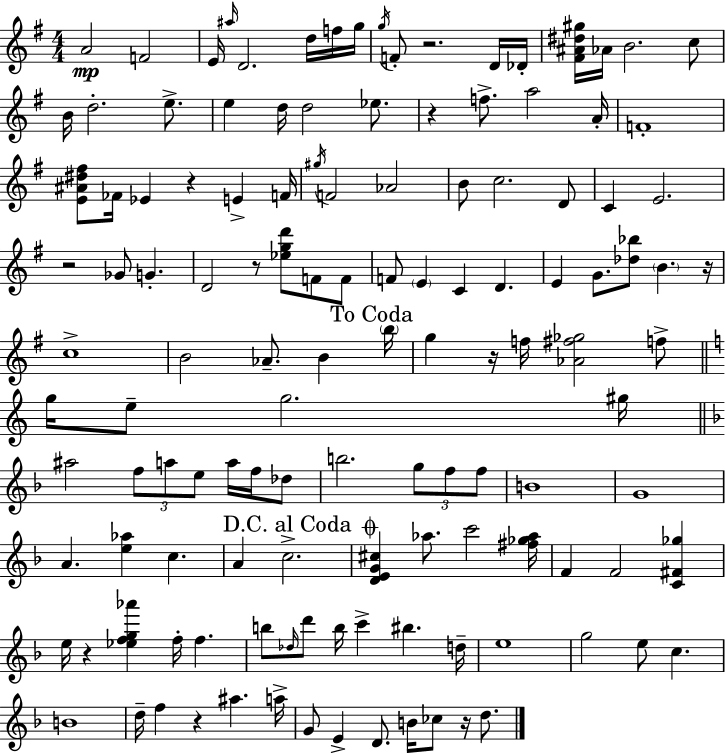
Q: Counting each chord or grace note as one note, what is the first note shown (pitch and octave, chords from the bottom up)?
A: A4